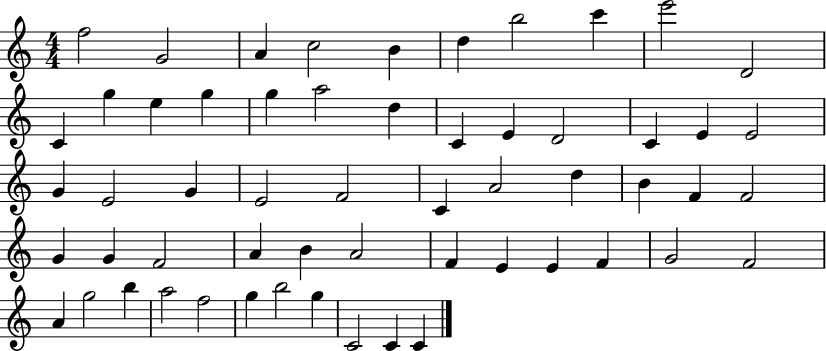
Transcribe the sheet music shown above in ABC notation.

X:1
T:
M:4/4
L:1/8
K:C
f4 G4 | A2 c4 B2 | d2 b4 c'2 | e'4 D4 |
C2 g2 e2 g2 | g2 a4 d2 | C2 E2 D4 | C2 E2 E4 |
G2 E4 G2 | E4 F4 | C2 A4 d2 | B2 F2 F4 |
G2 G2 F4 | A2 B2 A4 | F2 E2 E2 F2 | G4 F4 |
A2 g4 b2 | a4 f4 | g2 b4 g2 | C4 C2 C2 |]